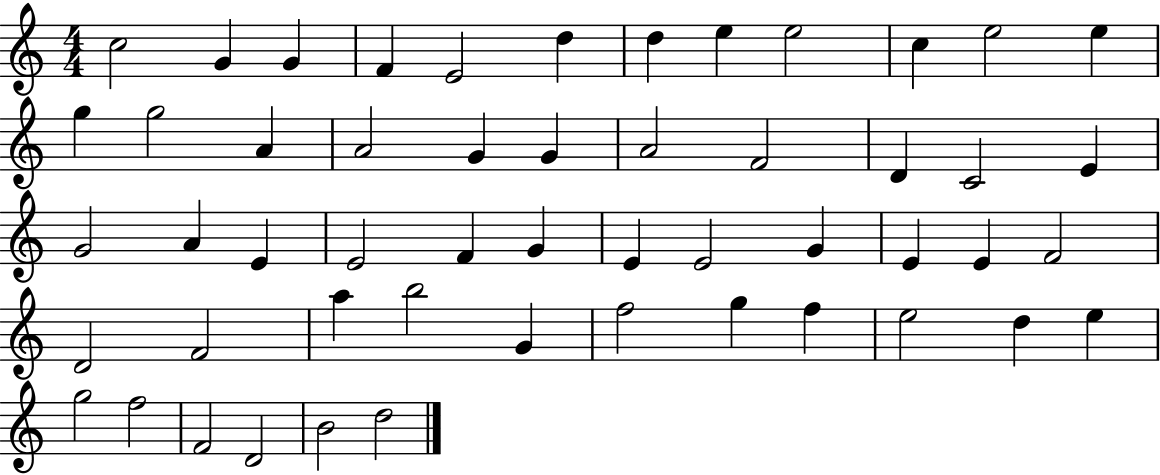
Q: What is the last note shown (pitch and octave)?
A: D5